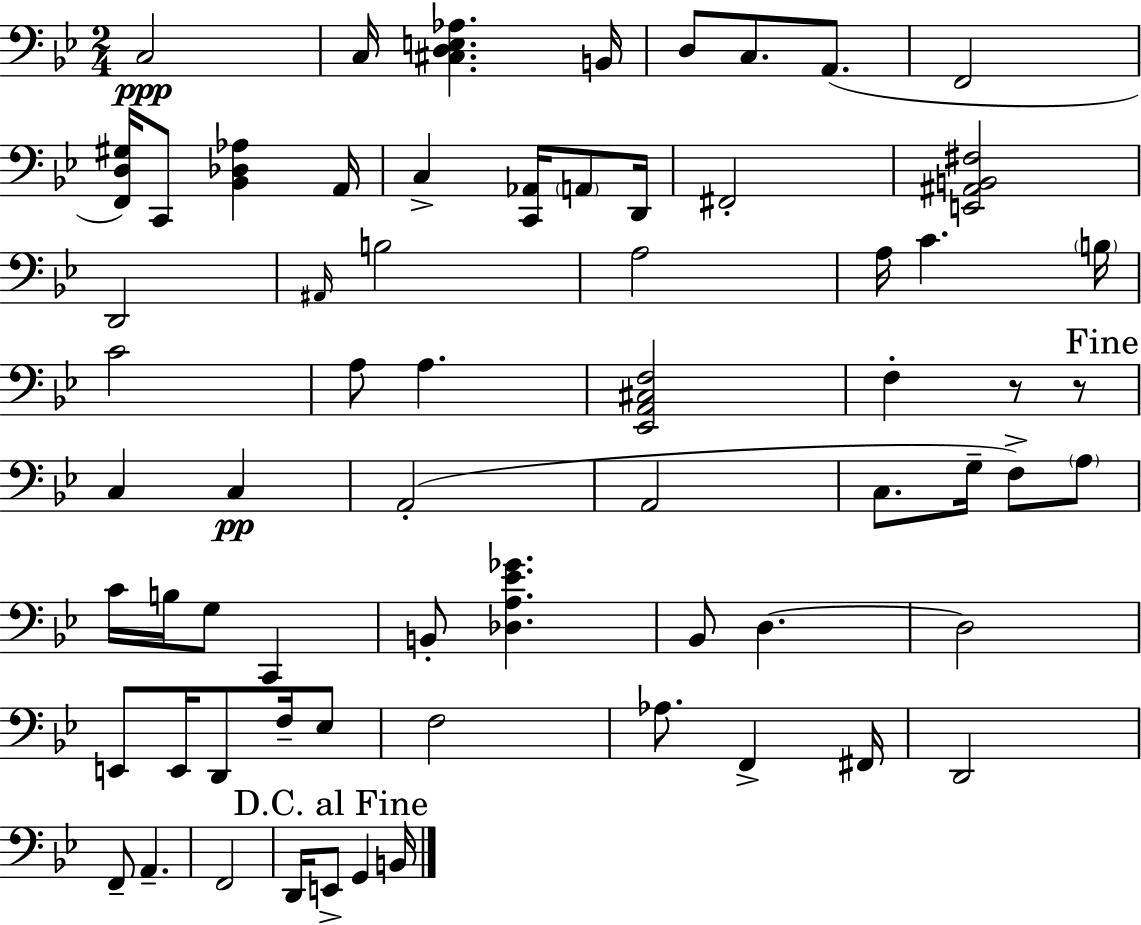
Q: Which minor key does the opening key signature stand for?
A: G minor